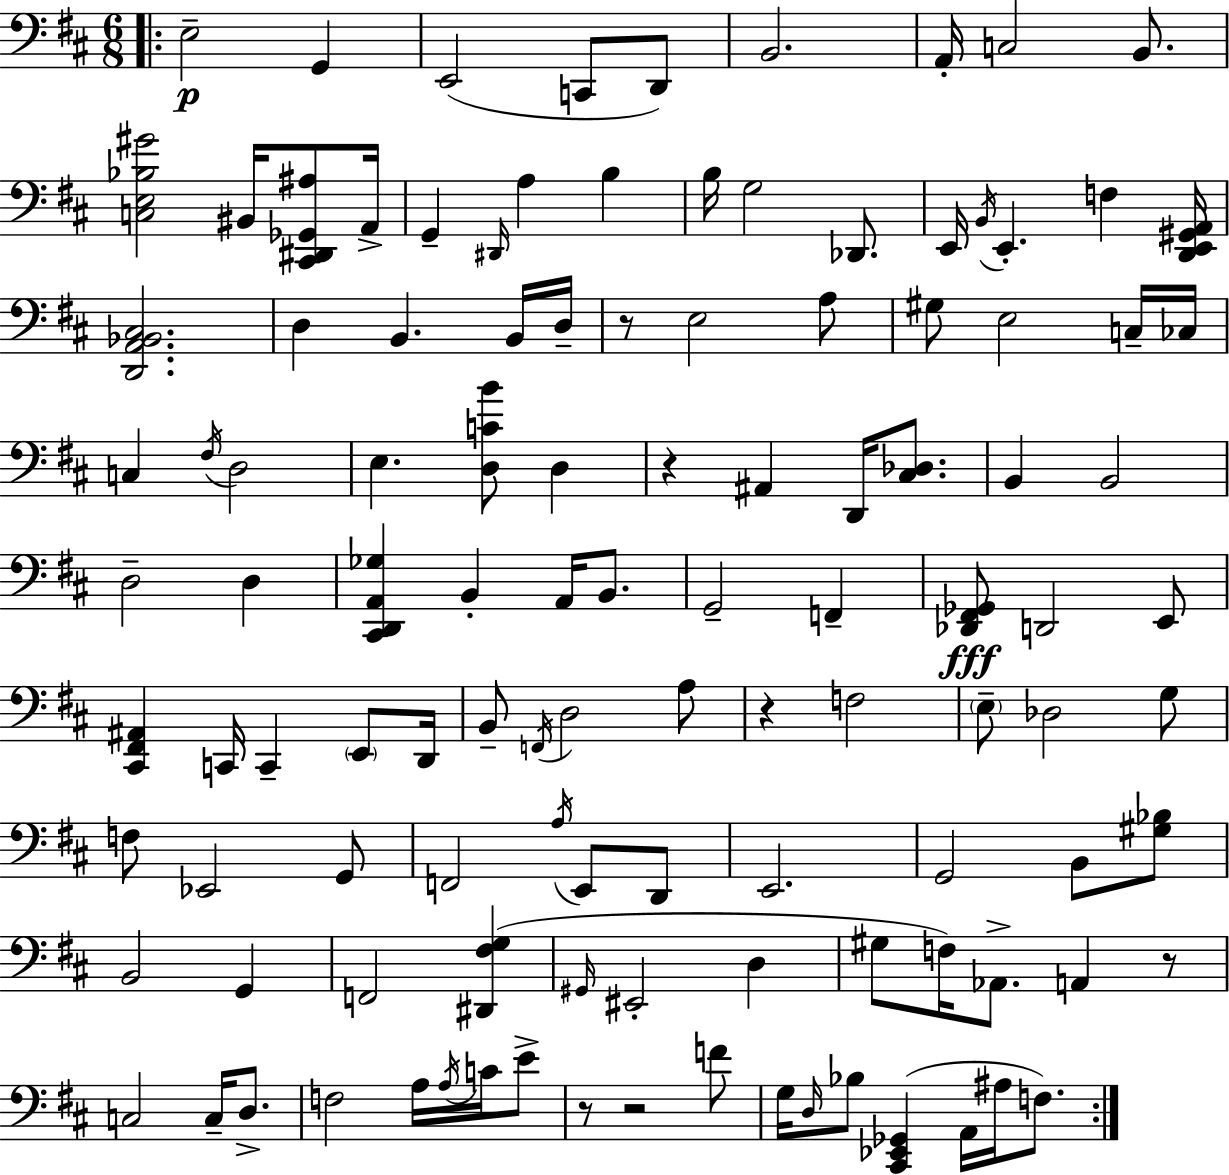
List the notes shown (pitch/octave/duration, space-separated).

E3/h G2/q E2/h C2/e D2/e B2/h. A2/s C3/h B2/e. [C3,E3,Bb3,G#4]/h B#2/s [C#2,D#2,Gb2,A#3]/e A2/s G2/q {D#2/s} A3/q B3/q B3/s G3/h Db2/e. E2/s {B2/s} E2/q. F3/q [D2,E2,G#2,A2]/s [D2,A2,Bb2,C#3]/h. D3/q B2/q. B2/s D3/s R/e E3/h A3/e G#3/e E3/h C3/s Cb3/s C3/q {F#3/s} D3/h E3/q. [D3,C4,B4]/e D3/q R/q A#2/q D2/s [C#3,Db3]/e. B2/q B2/h D3/h D3/q [C#2,D2,A2,Gb3]/q B2/q A2/s B2/e. G2/h F2/q [Db2,F#2,Gb2]/e D2/h E2/e [C#2,F#2,A#2]/q C2/s C2/q E2/e D2/s B2/e {F2/s} D3/h A3/e R/q F3/h E3/e Db3/h G3/e F3/e Eb2/h G2/e F2/h {A3/s} E2/e D2/e E2/h. G2/h B2/e [G#3,Bb3]/e B2/h G2/q F2/h [D#2,F#3,G3]/q {G#2/s} E#2/h D3/q G#3/e F3/s Ab2/e. A2/q R/e C3/h C3/s D3/e. F3/h A3/s {A3/s} C4/s E4/e R/e R/h F4/e G3/s {D3/s} Bb3/e [C#2,Eb2,Gb2]/q A2/s A#3/s F3/e.